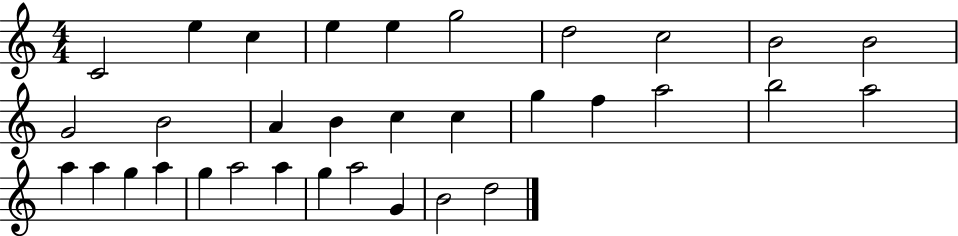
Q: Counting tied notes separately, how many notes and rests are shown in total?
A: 33